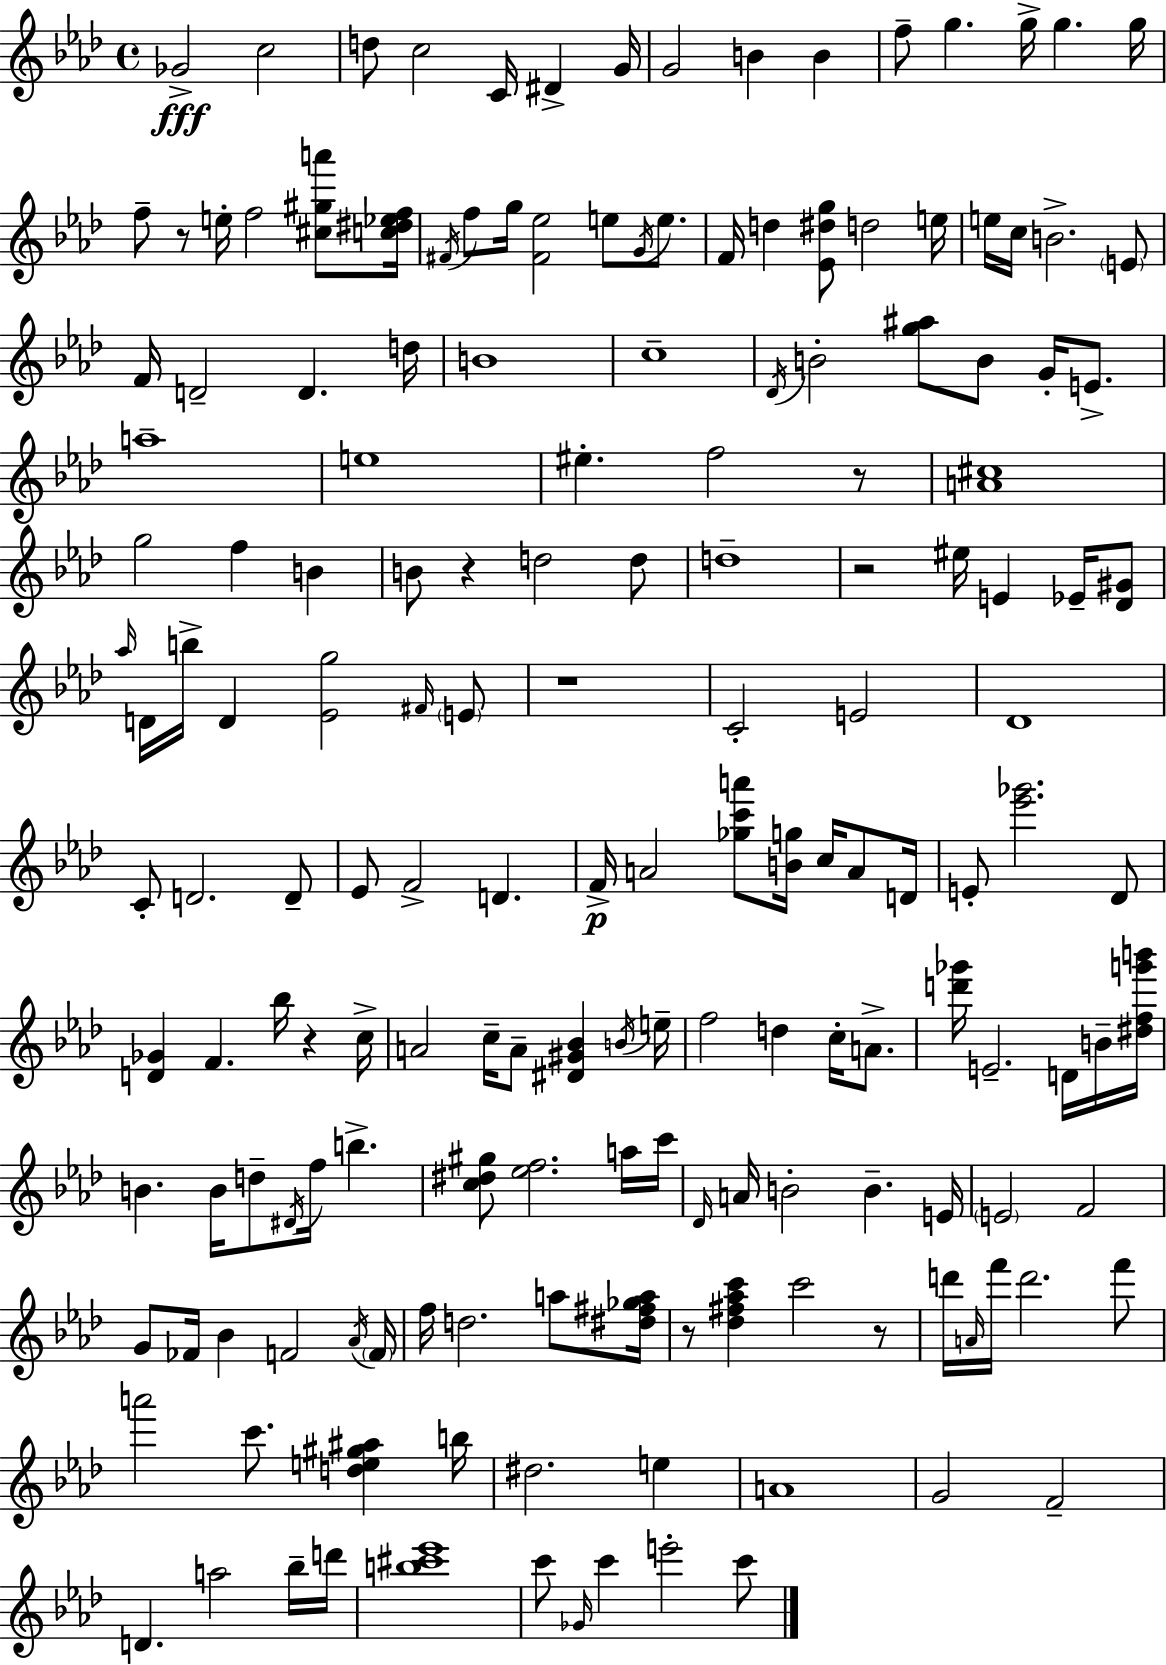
X:1
T:
M:C
L:1/8
K:Fm
!fff!!accent!_G4 c4 | =d c4 C/2 !accent!^D2 G/2 | G4 =B2 =B2 | !tenuto!f g3 !accent!g/2 g3 g/2 |
!tenuto!f z .=e/2 f4 [^c^g=a'] [=c^d_ef]/2 | {/^F/2} =f g/2 [^Fe]4 =e {/G/2} =e3/2 | F/2 =d2 [E^dg] =d4 =e/2 | =e/2 c/2 !accent!=B6 =E |
F/2 !tenuto!=D4 =D3 =d/2 | =B8 | !tenuto!c8 | {/D/2} .=B4 [g^a] =B .G/2 !accent!=E3/2 |
!tenuto!=a8 | =e8 | .^e3 f4 z | [=A^c]8 |
g4 f2 =B2 | =B z2 =d4 =d | !tenuto!=d8 | z4 ^e/2 =E2 !tenuto!_E/2 [D^G] |
{a/2} =D/2 !accent!=b/2 =D2 [Eg]4 {^F/2} =E | z8 | .C4 =E4 | D8 |
.C =D6 !tenuto!=D | E !accent!F4 =D3 | !p!!accent!F/2 =A4 [_gc'=a'] [=B=g]/2 c/2 =A =D/2 | .=E [_e'_g']6 D |
[=D_G]2 F3 b/2 z2 !accent!c/2 | =A4 !tenuto!c/2 !tenuto!=A [^D^GB]2 {/=B/2} !tenuto!=e/2 | f4 =d2 .c/2 !accent!=A3/2 | [=d'_g']/2 !tenuto!=E6 =D/2 !tenuto!=B/2 [^df=g'=b']/2 |
=B3 =B/2 !tenuto!=d {/^D/2} f/2 !accent!=b3 | [c^d^g] [ef]6 =a/2 c'/2 | {D/2} =A/2 .=B4 !tenuto!=B3 =E/2 | =E4 F4 |
G _F/2 B2 =F4 {/A/2} =F/2 | f/2 =d6 =a [^d^f_g=a]/2 | z [d^fac']2 c'4 z | =d'/2 {=A/2} f'/2 =d'6 f' |
=a'4 c'3/2 [=d=e^g^a]2 =b/2 | ^d6 =e2 | =A8 | G4 !tenuto!F4 |
=D3 =a4 !tenuto!b/2 =d'/2 | [=b^c'e']8 | c' {_G/2} c'2 .=e'4 c' |]